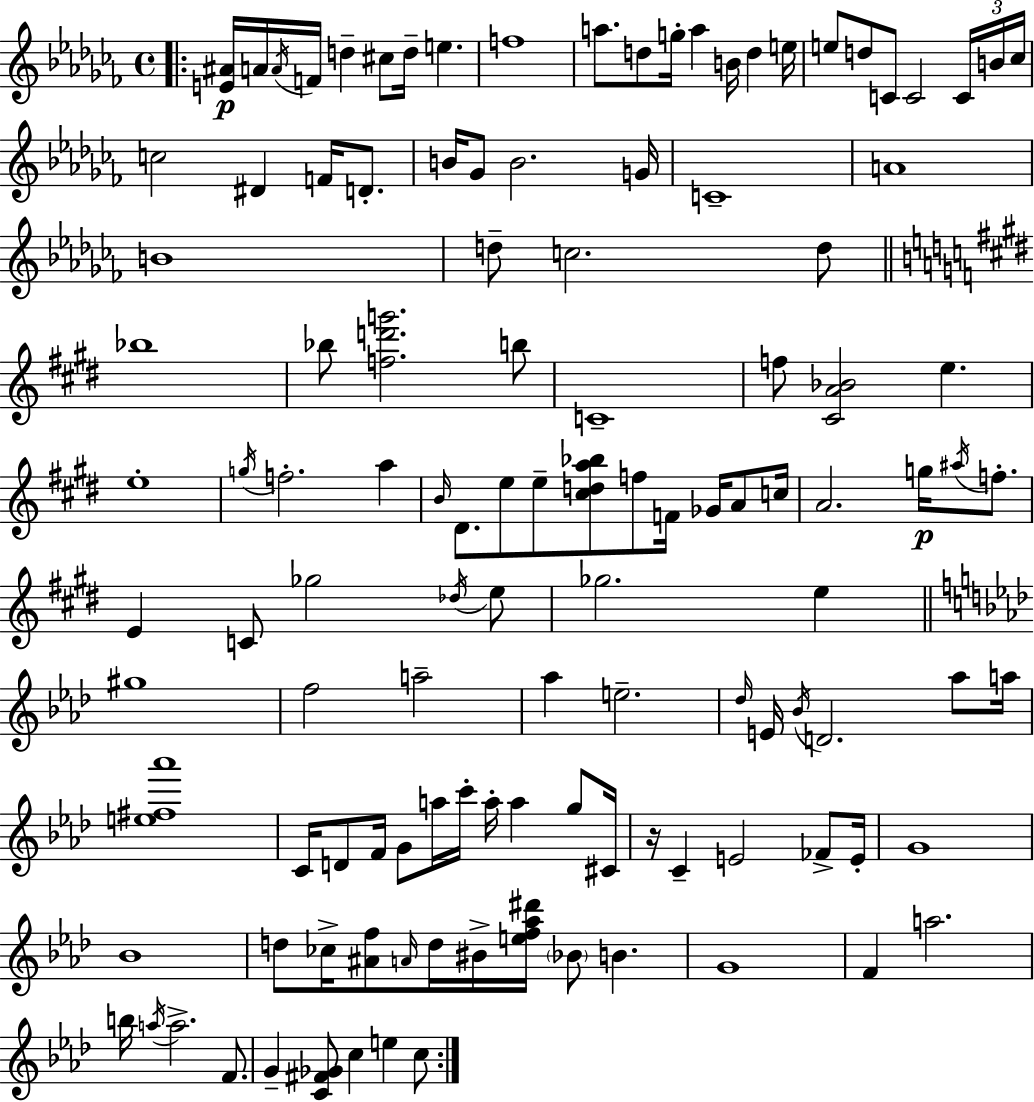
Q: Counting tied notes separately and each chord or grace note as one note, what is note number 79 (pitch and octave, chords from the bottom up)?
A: D4